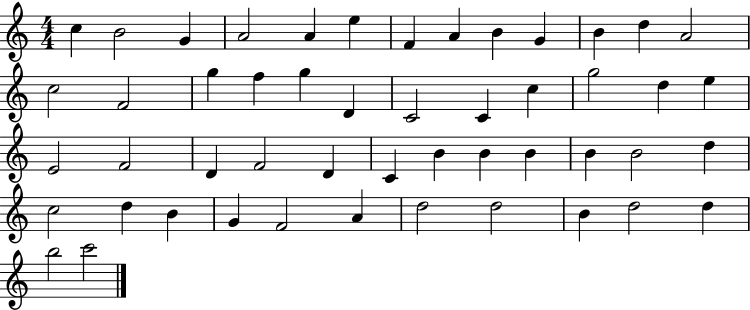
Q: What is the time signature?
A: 4/4